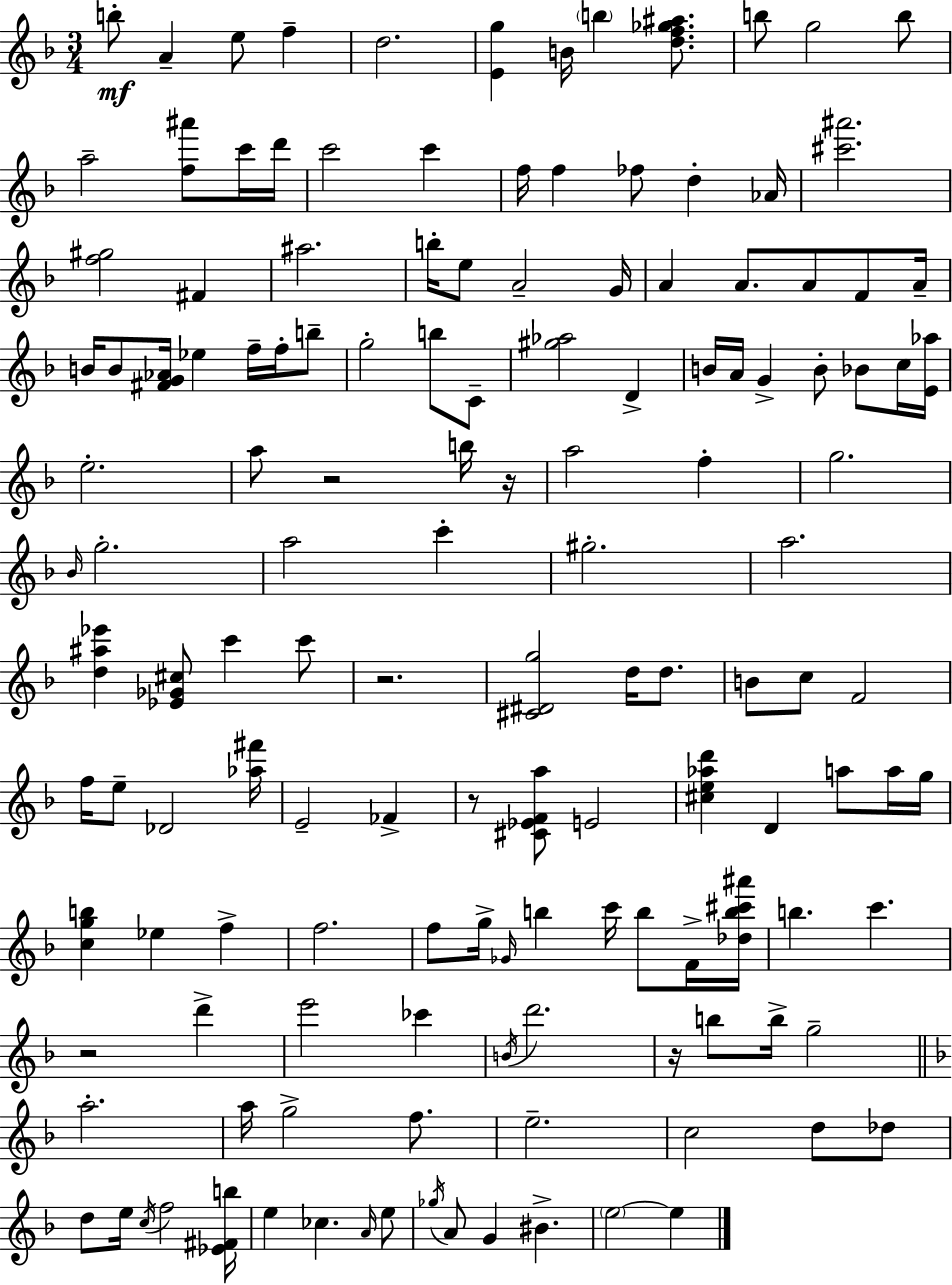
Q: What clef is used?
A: treble